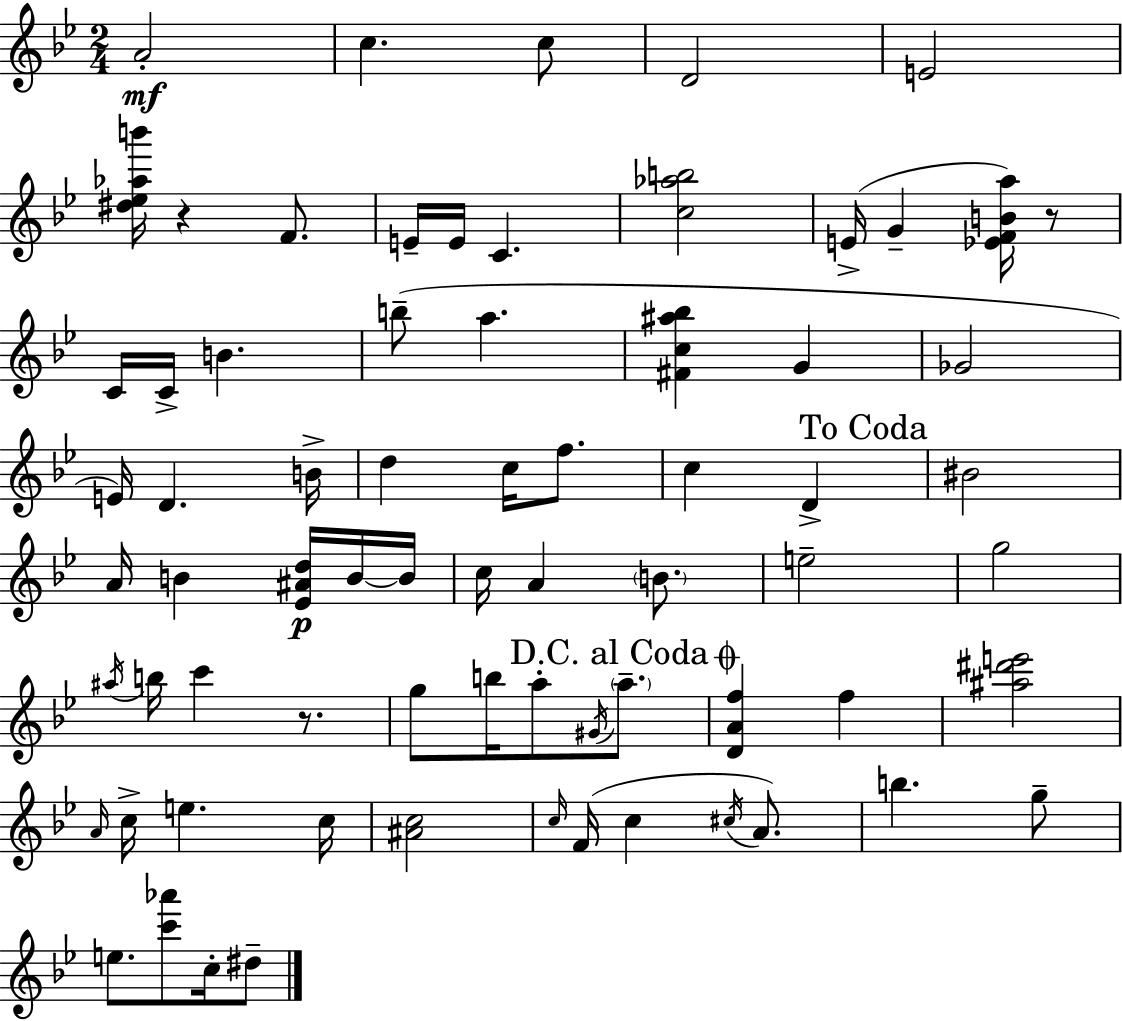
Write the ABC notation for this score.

X:1
T:
M:2/4
L:1/8
K:Gm
!mf!.A4 | c3 c | D4 | =E4 |
[^de_a=b']/2 z2 F3/2 | !tenuto!=E/2 =E/2 C3 | [c_a=b]4 | (!accent!=E/2 !tenuto!G2 [_EF=Ba]/2) z |
C/2 !accent!C/2 =B3 | (!tenuto!=b a3 | [^Fc^ab]2 G2 | _G4 |
=E/2) D3 !accent!=B/2 | d2 c/2 f3/2 | c2 !accent!D2 "^To Coda"| ^B4 |
A/2 =B2 !p![E^Ad]/2 =B/2- =B/2 | c/2 A2 =B3/2 | !tenuto!=e4 | g4 |
{/^a/2} =b/2 c'2 z3/2 | g =b/2 .a {/^G/2} !tenuto!a3/2 "^D.C. al Coda"| !coda![DAf]2 f2 | [^a^d'=e']4 |
{A/2} !accent!c/2 =e3 c/2 | [^Ac]4 | {c/2} (F/2 c2 {/^c/2} A3/2) | =b3 !tenuto!g |
=e3/2 [c'_a'] .c/2 !tenuto!^d |]